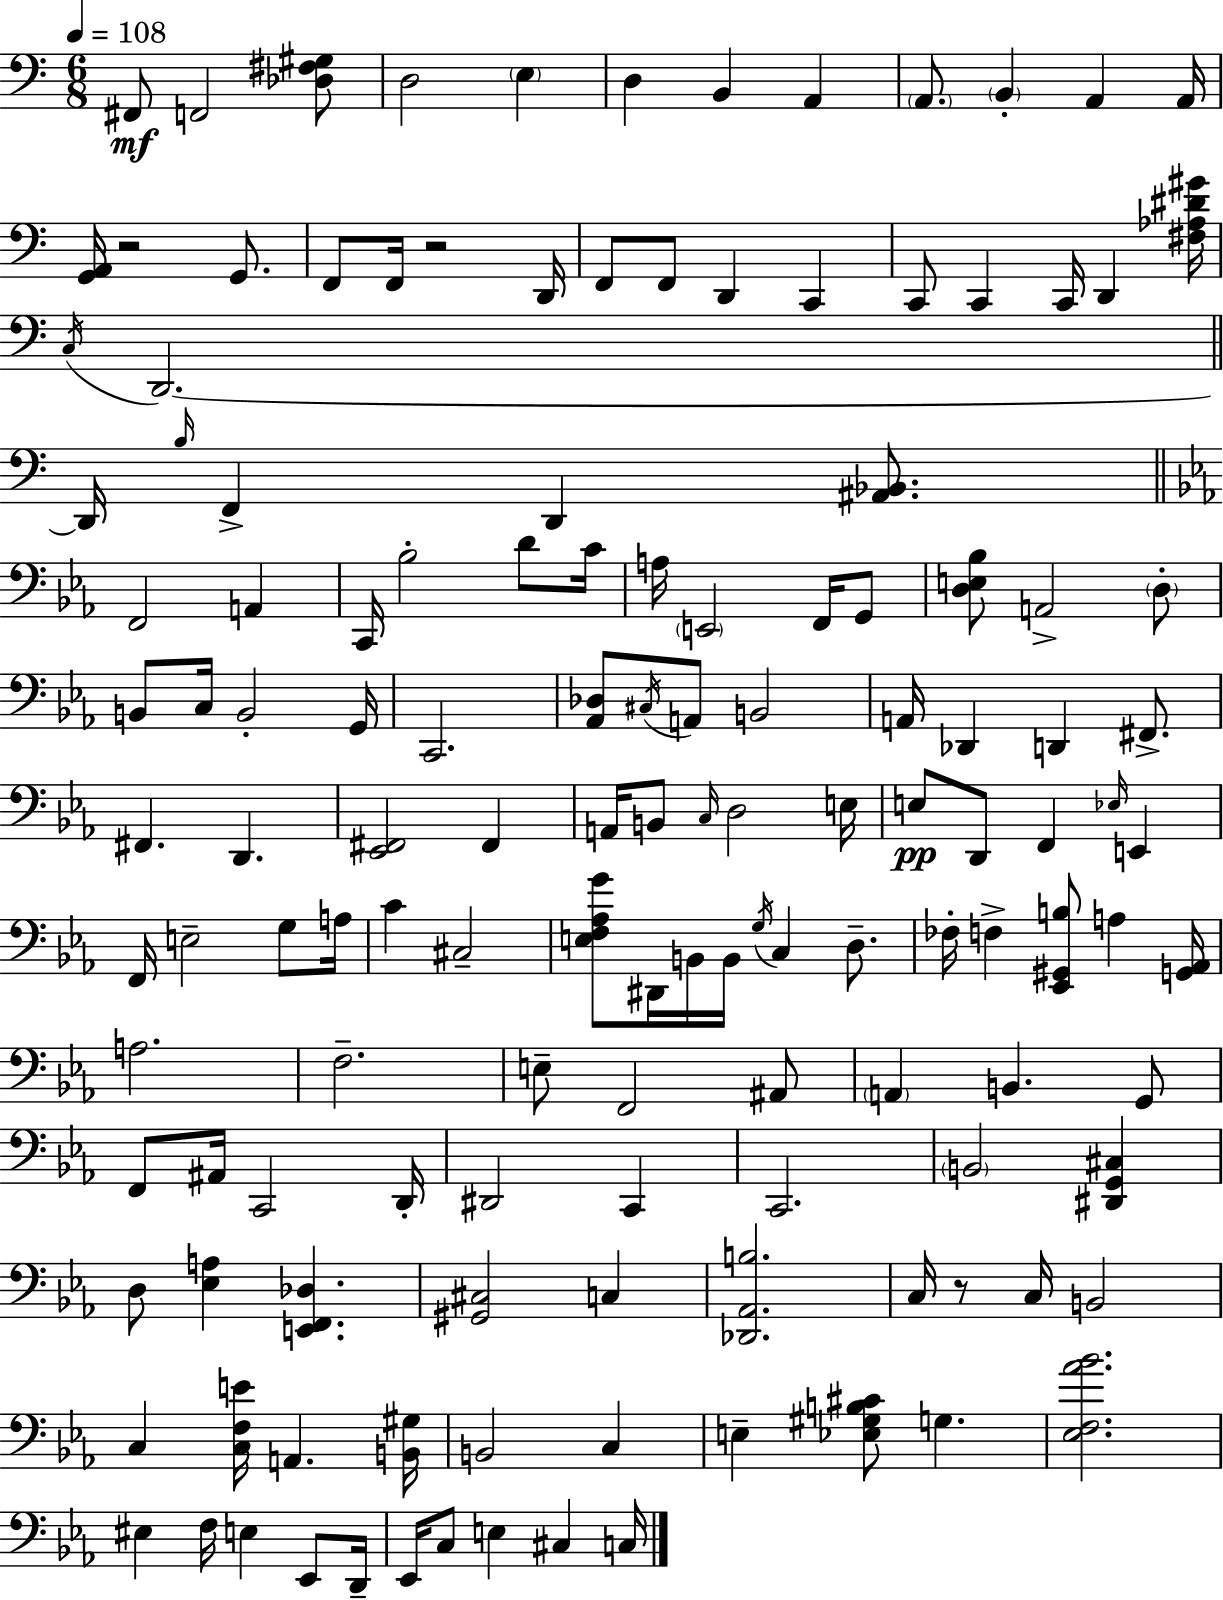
{
  \clef bass
  \numericTimeSignature
  \time 6/8
  \key c \major
  \tempo 4 = 108
  fis,8\mf f,2 <des fis gis>8 | d2 \parenthesize e4 | d4 b,4 a,4 | \parenthesize a,8. \parenthesize b,4-. a,4 a,16 | \break <g, a,>16 r2 g,8. | f,8 f,16 r2 d,16 | f,8 f,8 d,4 c,4 | c,8 c,4 c,16 d,4 <fis aes dis' gis'>16 | \break \acciaccatura { c16 } d,2.~ | \bar "||" \break \key c \major d,16 \grace { b16 } f,4-> d,4 <ais, bes,>8. | \bar "||" \break \key ees \major f,2 a,4 | c,16 bes2-. d'8 c'16 | a16 \parenthesize e,2 f,16 g,8 | <d e bes>8 a,2-> \parenthesize d8-. | \break b,8 c16 b,2-. g,16 | c,2. | <aes, des>8 \acciaccatura { cis16 } a,8 b,2 | a,16 des,4 d,4 fis,8.-> | \break fis,4. d,4. | <ees, fis,>2 fis,4 | a,16 b,8 \grace { c16 } d2 e16 | e8\pp d,8 f,4 \grace { ees16 } e,4 | \break f,16 e2-- g8 a16 | c'4 cis2-- | <e f aes g'>8 dis,16 b,16 b,16 \acciaccatura { g16 } c4 d8.-- | fes16-. f4-> <ees, gis, b>8 a4 <g, aes,>16 | \break a2. | f2.-- | e8-- f,2 ais,8 | \parenthesize a,4 b,4. g,8 | \break f,8 ais,16 c,2 d,16-. | dis,2 c,4 | c,2. | \parenthesize b,2 <dis, g, cis>4 | \break d8 <ees a>4 <e, f, des>4. | <gis, cis>2 c4 | <des, aes, b>2. | c16 r8 c16 b,2 | \break c4 <c f e'>16 a,4. <b, gis>16 | b,2 c4 | e4-- <ees gis b cis'>8 g4. | <ees f aes' bes'>2. | \break eis4 f16 e4 ees,8 d,16-- | ees,16 c8 e4 cis4 c16 | \bar "|."
}